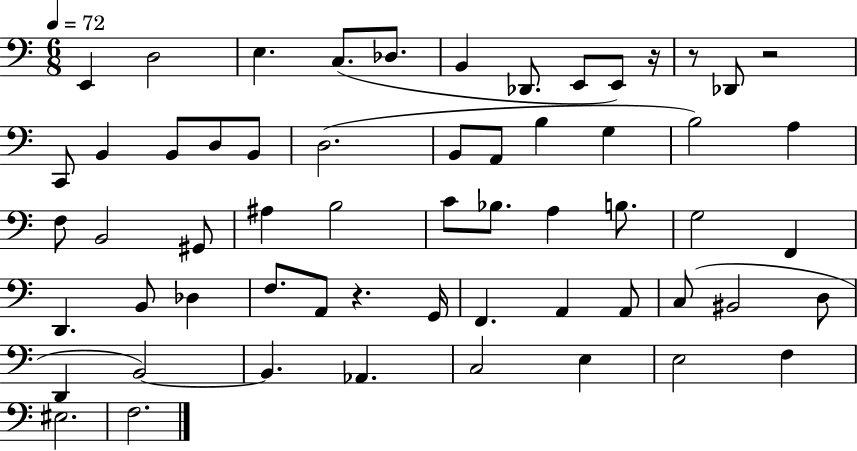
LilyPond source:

{
  \clef bass
  \numericTimeSignature
  \time 6/8
  \key c \major
  \tempo 4 = 72
  e,4 d2 | e4. c8.( des8. | b,4 des,8. e,8 e,8) r16 | r8 des,8 r2 | \break c,8 b,4 b,8 d8 b,8 | d2.( | b,8 a,8 b4 g4 | b2) a4 | \break f8 b,2 gis,8 | ais4 b2 | c'8 bes8. a4 b8. | g2 f,4 | \break d,4. b,8 des4 | f8. a,8 r4. g,16 | f,4. a,4 a,8 | c8( bis,2 d8 | \break d,4 b,2~) | b,4. aes,4. | c2 e4 | e2 f4 | \break eis2. | f2. | \bar "|."
}